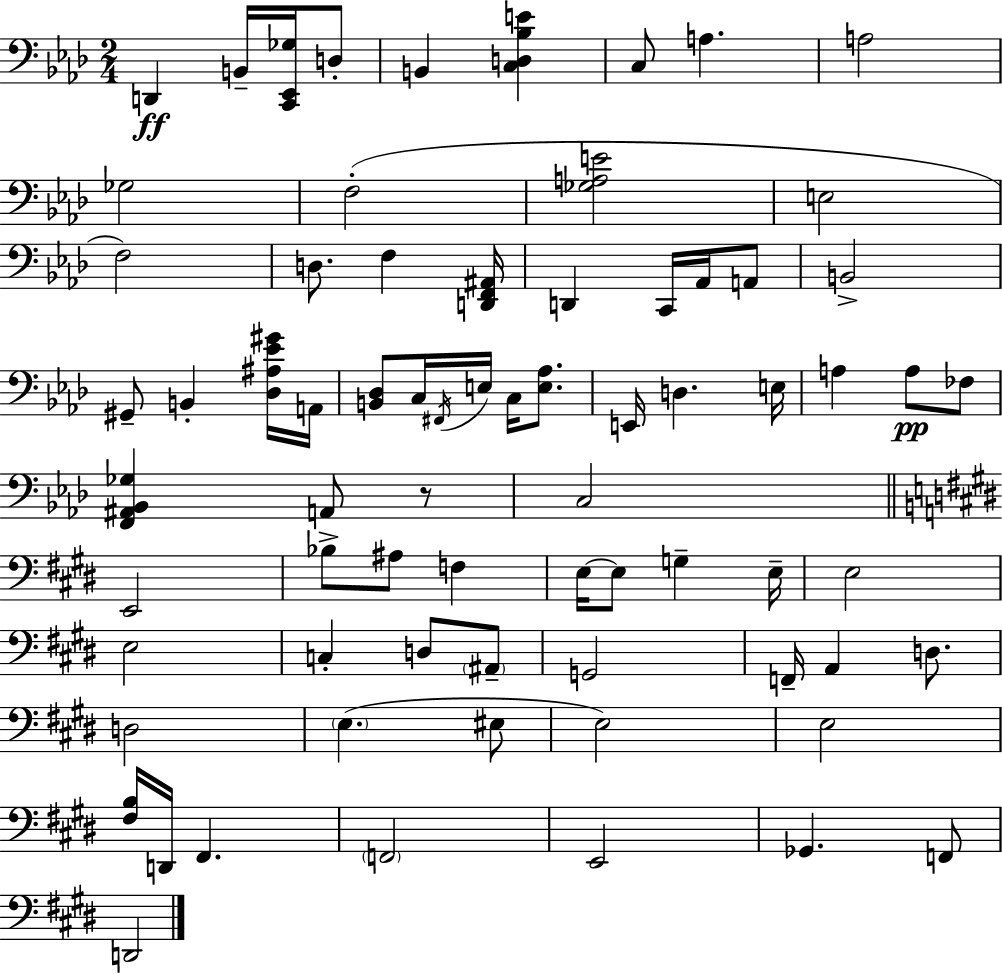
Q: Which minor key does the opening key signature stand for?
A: F minor